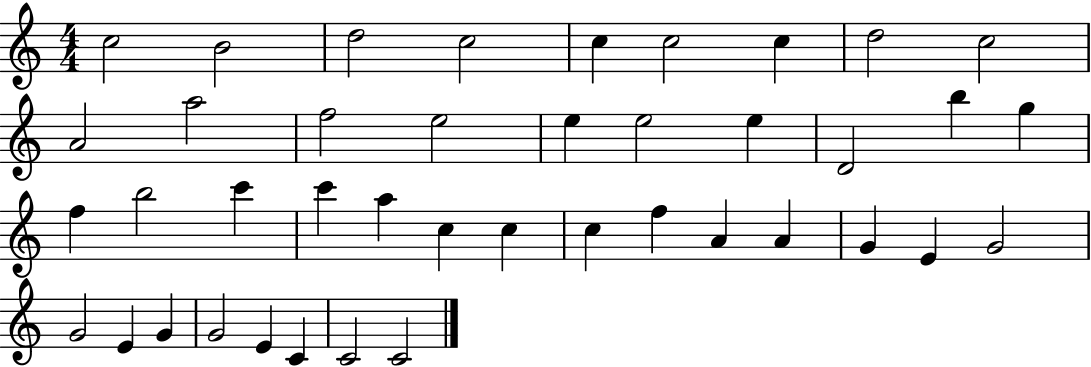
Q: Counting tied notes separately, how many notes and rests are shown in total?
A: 41